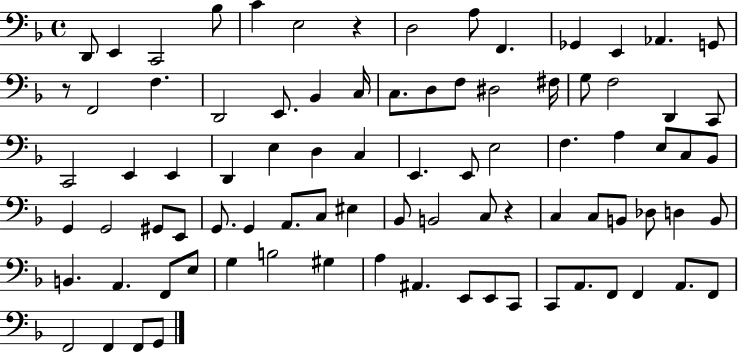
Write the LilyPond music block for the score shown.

{
  \clef bass
  \time 4/4
  \defaultTimeSignature
  \key f \major
  d,8 e,4 c,2 bes8 | c'4 e2 r4 | d2 a8 f,4. | ges,4 e,4 aes,4. g,8 | \break r8 f,2 f4. | d,2 e,8. bes,4 c16 | c8. d8 f8 dis2 fis16 | g8 f2 d,4 c,8 | \break c,2 e,4 e,4 | d,4 e4 d4 c4 | e,4. e,8 e2 | f4. a4 e8 c8 bes,8 | \break g,4 g,2 gis,8 e,8 | g,8. g,4 a,8. c8 eis4 | bes,8 b,2 c8 r4 | c4 c8 b,8 des8 d4 b,8 | \break b,4. a,4. f,8 e8 | g4 b2 gis4 | a4 ais,4. e,8 e,8 c,8 | c,8 a,8. f,8 f,4 a,8. f,8 | \break f,2 f,4 f,8 g,8 | \bar "|."
}